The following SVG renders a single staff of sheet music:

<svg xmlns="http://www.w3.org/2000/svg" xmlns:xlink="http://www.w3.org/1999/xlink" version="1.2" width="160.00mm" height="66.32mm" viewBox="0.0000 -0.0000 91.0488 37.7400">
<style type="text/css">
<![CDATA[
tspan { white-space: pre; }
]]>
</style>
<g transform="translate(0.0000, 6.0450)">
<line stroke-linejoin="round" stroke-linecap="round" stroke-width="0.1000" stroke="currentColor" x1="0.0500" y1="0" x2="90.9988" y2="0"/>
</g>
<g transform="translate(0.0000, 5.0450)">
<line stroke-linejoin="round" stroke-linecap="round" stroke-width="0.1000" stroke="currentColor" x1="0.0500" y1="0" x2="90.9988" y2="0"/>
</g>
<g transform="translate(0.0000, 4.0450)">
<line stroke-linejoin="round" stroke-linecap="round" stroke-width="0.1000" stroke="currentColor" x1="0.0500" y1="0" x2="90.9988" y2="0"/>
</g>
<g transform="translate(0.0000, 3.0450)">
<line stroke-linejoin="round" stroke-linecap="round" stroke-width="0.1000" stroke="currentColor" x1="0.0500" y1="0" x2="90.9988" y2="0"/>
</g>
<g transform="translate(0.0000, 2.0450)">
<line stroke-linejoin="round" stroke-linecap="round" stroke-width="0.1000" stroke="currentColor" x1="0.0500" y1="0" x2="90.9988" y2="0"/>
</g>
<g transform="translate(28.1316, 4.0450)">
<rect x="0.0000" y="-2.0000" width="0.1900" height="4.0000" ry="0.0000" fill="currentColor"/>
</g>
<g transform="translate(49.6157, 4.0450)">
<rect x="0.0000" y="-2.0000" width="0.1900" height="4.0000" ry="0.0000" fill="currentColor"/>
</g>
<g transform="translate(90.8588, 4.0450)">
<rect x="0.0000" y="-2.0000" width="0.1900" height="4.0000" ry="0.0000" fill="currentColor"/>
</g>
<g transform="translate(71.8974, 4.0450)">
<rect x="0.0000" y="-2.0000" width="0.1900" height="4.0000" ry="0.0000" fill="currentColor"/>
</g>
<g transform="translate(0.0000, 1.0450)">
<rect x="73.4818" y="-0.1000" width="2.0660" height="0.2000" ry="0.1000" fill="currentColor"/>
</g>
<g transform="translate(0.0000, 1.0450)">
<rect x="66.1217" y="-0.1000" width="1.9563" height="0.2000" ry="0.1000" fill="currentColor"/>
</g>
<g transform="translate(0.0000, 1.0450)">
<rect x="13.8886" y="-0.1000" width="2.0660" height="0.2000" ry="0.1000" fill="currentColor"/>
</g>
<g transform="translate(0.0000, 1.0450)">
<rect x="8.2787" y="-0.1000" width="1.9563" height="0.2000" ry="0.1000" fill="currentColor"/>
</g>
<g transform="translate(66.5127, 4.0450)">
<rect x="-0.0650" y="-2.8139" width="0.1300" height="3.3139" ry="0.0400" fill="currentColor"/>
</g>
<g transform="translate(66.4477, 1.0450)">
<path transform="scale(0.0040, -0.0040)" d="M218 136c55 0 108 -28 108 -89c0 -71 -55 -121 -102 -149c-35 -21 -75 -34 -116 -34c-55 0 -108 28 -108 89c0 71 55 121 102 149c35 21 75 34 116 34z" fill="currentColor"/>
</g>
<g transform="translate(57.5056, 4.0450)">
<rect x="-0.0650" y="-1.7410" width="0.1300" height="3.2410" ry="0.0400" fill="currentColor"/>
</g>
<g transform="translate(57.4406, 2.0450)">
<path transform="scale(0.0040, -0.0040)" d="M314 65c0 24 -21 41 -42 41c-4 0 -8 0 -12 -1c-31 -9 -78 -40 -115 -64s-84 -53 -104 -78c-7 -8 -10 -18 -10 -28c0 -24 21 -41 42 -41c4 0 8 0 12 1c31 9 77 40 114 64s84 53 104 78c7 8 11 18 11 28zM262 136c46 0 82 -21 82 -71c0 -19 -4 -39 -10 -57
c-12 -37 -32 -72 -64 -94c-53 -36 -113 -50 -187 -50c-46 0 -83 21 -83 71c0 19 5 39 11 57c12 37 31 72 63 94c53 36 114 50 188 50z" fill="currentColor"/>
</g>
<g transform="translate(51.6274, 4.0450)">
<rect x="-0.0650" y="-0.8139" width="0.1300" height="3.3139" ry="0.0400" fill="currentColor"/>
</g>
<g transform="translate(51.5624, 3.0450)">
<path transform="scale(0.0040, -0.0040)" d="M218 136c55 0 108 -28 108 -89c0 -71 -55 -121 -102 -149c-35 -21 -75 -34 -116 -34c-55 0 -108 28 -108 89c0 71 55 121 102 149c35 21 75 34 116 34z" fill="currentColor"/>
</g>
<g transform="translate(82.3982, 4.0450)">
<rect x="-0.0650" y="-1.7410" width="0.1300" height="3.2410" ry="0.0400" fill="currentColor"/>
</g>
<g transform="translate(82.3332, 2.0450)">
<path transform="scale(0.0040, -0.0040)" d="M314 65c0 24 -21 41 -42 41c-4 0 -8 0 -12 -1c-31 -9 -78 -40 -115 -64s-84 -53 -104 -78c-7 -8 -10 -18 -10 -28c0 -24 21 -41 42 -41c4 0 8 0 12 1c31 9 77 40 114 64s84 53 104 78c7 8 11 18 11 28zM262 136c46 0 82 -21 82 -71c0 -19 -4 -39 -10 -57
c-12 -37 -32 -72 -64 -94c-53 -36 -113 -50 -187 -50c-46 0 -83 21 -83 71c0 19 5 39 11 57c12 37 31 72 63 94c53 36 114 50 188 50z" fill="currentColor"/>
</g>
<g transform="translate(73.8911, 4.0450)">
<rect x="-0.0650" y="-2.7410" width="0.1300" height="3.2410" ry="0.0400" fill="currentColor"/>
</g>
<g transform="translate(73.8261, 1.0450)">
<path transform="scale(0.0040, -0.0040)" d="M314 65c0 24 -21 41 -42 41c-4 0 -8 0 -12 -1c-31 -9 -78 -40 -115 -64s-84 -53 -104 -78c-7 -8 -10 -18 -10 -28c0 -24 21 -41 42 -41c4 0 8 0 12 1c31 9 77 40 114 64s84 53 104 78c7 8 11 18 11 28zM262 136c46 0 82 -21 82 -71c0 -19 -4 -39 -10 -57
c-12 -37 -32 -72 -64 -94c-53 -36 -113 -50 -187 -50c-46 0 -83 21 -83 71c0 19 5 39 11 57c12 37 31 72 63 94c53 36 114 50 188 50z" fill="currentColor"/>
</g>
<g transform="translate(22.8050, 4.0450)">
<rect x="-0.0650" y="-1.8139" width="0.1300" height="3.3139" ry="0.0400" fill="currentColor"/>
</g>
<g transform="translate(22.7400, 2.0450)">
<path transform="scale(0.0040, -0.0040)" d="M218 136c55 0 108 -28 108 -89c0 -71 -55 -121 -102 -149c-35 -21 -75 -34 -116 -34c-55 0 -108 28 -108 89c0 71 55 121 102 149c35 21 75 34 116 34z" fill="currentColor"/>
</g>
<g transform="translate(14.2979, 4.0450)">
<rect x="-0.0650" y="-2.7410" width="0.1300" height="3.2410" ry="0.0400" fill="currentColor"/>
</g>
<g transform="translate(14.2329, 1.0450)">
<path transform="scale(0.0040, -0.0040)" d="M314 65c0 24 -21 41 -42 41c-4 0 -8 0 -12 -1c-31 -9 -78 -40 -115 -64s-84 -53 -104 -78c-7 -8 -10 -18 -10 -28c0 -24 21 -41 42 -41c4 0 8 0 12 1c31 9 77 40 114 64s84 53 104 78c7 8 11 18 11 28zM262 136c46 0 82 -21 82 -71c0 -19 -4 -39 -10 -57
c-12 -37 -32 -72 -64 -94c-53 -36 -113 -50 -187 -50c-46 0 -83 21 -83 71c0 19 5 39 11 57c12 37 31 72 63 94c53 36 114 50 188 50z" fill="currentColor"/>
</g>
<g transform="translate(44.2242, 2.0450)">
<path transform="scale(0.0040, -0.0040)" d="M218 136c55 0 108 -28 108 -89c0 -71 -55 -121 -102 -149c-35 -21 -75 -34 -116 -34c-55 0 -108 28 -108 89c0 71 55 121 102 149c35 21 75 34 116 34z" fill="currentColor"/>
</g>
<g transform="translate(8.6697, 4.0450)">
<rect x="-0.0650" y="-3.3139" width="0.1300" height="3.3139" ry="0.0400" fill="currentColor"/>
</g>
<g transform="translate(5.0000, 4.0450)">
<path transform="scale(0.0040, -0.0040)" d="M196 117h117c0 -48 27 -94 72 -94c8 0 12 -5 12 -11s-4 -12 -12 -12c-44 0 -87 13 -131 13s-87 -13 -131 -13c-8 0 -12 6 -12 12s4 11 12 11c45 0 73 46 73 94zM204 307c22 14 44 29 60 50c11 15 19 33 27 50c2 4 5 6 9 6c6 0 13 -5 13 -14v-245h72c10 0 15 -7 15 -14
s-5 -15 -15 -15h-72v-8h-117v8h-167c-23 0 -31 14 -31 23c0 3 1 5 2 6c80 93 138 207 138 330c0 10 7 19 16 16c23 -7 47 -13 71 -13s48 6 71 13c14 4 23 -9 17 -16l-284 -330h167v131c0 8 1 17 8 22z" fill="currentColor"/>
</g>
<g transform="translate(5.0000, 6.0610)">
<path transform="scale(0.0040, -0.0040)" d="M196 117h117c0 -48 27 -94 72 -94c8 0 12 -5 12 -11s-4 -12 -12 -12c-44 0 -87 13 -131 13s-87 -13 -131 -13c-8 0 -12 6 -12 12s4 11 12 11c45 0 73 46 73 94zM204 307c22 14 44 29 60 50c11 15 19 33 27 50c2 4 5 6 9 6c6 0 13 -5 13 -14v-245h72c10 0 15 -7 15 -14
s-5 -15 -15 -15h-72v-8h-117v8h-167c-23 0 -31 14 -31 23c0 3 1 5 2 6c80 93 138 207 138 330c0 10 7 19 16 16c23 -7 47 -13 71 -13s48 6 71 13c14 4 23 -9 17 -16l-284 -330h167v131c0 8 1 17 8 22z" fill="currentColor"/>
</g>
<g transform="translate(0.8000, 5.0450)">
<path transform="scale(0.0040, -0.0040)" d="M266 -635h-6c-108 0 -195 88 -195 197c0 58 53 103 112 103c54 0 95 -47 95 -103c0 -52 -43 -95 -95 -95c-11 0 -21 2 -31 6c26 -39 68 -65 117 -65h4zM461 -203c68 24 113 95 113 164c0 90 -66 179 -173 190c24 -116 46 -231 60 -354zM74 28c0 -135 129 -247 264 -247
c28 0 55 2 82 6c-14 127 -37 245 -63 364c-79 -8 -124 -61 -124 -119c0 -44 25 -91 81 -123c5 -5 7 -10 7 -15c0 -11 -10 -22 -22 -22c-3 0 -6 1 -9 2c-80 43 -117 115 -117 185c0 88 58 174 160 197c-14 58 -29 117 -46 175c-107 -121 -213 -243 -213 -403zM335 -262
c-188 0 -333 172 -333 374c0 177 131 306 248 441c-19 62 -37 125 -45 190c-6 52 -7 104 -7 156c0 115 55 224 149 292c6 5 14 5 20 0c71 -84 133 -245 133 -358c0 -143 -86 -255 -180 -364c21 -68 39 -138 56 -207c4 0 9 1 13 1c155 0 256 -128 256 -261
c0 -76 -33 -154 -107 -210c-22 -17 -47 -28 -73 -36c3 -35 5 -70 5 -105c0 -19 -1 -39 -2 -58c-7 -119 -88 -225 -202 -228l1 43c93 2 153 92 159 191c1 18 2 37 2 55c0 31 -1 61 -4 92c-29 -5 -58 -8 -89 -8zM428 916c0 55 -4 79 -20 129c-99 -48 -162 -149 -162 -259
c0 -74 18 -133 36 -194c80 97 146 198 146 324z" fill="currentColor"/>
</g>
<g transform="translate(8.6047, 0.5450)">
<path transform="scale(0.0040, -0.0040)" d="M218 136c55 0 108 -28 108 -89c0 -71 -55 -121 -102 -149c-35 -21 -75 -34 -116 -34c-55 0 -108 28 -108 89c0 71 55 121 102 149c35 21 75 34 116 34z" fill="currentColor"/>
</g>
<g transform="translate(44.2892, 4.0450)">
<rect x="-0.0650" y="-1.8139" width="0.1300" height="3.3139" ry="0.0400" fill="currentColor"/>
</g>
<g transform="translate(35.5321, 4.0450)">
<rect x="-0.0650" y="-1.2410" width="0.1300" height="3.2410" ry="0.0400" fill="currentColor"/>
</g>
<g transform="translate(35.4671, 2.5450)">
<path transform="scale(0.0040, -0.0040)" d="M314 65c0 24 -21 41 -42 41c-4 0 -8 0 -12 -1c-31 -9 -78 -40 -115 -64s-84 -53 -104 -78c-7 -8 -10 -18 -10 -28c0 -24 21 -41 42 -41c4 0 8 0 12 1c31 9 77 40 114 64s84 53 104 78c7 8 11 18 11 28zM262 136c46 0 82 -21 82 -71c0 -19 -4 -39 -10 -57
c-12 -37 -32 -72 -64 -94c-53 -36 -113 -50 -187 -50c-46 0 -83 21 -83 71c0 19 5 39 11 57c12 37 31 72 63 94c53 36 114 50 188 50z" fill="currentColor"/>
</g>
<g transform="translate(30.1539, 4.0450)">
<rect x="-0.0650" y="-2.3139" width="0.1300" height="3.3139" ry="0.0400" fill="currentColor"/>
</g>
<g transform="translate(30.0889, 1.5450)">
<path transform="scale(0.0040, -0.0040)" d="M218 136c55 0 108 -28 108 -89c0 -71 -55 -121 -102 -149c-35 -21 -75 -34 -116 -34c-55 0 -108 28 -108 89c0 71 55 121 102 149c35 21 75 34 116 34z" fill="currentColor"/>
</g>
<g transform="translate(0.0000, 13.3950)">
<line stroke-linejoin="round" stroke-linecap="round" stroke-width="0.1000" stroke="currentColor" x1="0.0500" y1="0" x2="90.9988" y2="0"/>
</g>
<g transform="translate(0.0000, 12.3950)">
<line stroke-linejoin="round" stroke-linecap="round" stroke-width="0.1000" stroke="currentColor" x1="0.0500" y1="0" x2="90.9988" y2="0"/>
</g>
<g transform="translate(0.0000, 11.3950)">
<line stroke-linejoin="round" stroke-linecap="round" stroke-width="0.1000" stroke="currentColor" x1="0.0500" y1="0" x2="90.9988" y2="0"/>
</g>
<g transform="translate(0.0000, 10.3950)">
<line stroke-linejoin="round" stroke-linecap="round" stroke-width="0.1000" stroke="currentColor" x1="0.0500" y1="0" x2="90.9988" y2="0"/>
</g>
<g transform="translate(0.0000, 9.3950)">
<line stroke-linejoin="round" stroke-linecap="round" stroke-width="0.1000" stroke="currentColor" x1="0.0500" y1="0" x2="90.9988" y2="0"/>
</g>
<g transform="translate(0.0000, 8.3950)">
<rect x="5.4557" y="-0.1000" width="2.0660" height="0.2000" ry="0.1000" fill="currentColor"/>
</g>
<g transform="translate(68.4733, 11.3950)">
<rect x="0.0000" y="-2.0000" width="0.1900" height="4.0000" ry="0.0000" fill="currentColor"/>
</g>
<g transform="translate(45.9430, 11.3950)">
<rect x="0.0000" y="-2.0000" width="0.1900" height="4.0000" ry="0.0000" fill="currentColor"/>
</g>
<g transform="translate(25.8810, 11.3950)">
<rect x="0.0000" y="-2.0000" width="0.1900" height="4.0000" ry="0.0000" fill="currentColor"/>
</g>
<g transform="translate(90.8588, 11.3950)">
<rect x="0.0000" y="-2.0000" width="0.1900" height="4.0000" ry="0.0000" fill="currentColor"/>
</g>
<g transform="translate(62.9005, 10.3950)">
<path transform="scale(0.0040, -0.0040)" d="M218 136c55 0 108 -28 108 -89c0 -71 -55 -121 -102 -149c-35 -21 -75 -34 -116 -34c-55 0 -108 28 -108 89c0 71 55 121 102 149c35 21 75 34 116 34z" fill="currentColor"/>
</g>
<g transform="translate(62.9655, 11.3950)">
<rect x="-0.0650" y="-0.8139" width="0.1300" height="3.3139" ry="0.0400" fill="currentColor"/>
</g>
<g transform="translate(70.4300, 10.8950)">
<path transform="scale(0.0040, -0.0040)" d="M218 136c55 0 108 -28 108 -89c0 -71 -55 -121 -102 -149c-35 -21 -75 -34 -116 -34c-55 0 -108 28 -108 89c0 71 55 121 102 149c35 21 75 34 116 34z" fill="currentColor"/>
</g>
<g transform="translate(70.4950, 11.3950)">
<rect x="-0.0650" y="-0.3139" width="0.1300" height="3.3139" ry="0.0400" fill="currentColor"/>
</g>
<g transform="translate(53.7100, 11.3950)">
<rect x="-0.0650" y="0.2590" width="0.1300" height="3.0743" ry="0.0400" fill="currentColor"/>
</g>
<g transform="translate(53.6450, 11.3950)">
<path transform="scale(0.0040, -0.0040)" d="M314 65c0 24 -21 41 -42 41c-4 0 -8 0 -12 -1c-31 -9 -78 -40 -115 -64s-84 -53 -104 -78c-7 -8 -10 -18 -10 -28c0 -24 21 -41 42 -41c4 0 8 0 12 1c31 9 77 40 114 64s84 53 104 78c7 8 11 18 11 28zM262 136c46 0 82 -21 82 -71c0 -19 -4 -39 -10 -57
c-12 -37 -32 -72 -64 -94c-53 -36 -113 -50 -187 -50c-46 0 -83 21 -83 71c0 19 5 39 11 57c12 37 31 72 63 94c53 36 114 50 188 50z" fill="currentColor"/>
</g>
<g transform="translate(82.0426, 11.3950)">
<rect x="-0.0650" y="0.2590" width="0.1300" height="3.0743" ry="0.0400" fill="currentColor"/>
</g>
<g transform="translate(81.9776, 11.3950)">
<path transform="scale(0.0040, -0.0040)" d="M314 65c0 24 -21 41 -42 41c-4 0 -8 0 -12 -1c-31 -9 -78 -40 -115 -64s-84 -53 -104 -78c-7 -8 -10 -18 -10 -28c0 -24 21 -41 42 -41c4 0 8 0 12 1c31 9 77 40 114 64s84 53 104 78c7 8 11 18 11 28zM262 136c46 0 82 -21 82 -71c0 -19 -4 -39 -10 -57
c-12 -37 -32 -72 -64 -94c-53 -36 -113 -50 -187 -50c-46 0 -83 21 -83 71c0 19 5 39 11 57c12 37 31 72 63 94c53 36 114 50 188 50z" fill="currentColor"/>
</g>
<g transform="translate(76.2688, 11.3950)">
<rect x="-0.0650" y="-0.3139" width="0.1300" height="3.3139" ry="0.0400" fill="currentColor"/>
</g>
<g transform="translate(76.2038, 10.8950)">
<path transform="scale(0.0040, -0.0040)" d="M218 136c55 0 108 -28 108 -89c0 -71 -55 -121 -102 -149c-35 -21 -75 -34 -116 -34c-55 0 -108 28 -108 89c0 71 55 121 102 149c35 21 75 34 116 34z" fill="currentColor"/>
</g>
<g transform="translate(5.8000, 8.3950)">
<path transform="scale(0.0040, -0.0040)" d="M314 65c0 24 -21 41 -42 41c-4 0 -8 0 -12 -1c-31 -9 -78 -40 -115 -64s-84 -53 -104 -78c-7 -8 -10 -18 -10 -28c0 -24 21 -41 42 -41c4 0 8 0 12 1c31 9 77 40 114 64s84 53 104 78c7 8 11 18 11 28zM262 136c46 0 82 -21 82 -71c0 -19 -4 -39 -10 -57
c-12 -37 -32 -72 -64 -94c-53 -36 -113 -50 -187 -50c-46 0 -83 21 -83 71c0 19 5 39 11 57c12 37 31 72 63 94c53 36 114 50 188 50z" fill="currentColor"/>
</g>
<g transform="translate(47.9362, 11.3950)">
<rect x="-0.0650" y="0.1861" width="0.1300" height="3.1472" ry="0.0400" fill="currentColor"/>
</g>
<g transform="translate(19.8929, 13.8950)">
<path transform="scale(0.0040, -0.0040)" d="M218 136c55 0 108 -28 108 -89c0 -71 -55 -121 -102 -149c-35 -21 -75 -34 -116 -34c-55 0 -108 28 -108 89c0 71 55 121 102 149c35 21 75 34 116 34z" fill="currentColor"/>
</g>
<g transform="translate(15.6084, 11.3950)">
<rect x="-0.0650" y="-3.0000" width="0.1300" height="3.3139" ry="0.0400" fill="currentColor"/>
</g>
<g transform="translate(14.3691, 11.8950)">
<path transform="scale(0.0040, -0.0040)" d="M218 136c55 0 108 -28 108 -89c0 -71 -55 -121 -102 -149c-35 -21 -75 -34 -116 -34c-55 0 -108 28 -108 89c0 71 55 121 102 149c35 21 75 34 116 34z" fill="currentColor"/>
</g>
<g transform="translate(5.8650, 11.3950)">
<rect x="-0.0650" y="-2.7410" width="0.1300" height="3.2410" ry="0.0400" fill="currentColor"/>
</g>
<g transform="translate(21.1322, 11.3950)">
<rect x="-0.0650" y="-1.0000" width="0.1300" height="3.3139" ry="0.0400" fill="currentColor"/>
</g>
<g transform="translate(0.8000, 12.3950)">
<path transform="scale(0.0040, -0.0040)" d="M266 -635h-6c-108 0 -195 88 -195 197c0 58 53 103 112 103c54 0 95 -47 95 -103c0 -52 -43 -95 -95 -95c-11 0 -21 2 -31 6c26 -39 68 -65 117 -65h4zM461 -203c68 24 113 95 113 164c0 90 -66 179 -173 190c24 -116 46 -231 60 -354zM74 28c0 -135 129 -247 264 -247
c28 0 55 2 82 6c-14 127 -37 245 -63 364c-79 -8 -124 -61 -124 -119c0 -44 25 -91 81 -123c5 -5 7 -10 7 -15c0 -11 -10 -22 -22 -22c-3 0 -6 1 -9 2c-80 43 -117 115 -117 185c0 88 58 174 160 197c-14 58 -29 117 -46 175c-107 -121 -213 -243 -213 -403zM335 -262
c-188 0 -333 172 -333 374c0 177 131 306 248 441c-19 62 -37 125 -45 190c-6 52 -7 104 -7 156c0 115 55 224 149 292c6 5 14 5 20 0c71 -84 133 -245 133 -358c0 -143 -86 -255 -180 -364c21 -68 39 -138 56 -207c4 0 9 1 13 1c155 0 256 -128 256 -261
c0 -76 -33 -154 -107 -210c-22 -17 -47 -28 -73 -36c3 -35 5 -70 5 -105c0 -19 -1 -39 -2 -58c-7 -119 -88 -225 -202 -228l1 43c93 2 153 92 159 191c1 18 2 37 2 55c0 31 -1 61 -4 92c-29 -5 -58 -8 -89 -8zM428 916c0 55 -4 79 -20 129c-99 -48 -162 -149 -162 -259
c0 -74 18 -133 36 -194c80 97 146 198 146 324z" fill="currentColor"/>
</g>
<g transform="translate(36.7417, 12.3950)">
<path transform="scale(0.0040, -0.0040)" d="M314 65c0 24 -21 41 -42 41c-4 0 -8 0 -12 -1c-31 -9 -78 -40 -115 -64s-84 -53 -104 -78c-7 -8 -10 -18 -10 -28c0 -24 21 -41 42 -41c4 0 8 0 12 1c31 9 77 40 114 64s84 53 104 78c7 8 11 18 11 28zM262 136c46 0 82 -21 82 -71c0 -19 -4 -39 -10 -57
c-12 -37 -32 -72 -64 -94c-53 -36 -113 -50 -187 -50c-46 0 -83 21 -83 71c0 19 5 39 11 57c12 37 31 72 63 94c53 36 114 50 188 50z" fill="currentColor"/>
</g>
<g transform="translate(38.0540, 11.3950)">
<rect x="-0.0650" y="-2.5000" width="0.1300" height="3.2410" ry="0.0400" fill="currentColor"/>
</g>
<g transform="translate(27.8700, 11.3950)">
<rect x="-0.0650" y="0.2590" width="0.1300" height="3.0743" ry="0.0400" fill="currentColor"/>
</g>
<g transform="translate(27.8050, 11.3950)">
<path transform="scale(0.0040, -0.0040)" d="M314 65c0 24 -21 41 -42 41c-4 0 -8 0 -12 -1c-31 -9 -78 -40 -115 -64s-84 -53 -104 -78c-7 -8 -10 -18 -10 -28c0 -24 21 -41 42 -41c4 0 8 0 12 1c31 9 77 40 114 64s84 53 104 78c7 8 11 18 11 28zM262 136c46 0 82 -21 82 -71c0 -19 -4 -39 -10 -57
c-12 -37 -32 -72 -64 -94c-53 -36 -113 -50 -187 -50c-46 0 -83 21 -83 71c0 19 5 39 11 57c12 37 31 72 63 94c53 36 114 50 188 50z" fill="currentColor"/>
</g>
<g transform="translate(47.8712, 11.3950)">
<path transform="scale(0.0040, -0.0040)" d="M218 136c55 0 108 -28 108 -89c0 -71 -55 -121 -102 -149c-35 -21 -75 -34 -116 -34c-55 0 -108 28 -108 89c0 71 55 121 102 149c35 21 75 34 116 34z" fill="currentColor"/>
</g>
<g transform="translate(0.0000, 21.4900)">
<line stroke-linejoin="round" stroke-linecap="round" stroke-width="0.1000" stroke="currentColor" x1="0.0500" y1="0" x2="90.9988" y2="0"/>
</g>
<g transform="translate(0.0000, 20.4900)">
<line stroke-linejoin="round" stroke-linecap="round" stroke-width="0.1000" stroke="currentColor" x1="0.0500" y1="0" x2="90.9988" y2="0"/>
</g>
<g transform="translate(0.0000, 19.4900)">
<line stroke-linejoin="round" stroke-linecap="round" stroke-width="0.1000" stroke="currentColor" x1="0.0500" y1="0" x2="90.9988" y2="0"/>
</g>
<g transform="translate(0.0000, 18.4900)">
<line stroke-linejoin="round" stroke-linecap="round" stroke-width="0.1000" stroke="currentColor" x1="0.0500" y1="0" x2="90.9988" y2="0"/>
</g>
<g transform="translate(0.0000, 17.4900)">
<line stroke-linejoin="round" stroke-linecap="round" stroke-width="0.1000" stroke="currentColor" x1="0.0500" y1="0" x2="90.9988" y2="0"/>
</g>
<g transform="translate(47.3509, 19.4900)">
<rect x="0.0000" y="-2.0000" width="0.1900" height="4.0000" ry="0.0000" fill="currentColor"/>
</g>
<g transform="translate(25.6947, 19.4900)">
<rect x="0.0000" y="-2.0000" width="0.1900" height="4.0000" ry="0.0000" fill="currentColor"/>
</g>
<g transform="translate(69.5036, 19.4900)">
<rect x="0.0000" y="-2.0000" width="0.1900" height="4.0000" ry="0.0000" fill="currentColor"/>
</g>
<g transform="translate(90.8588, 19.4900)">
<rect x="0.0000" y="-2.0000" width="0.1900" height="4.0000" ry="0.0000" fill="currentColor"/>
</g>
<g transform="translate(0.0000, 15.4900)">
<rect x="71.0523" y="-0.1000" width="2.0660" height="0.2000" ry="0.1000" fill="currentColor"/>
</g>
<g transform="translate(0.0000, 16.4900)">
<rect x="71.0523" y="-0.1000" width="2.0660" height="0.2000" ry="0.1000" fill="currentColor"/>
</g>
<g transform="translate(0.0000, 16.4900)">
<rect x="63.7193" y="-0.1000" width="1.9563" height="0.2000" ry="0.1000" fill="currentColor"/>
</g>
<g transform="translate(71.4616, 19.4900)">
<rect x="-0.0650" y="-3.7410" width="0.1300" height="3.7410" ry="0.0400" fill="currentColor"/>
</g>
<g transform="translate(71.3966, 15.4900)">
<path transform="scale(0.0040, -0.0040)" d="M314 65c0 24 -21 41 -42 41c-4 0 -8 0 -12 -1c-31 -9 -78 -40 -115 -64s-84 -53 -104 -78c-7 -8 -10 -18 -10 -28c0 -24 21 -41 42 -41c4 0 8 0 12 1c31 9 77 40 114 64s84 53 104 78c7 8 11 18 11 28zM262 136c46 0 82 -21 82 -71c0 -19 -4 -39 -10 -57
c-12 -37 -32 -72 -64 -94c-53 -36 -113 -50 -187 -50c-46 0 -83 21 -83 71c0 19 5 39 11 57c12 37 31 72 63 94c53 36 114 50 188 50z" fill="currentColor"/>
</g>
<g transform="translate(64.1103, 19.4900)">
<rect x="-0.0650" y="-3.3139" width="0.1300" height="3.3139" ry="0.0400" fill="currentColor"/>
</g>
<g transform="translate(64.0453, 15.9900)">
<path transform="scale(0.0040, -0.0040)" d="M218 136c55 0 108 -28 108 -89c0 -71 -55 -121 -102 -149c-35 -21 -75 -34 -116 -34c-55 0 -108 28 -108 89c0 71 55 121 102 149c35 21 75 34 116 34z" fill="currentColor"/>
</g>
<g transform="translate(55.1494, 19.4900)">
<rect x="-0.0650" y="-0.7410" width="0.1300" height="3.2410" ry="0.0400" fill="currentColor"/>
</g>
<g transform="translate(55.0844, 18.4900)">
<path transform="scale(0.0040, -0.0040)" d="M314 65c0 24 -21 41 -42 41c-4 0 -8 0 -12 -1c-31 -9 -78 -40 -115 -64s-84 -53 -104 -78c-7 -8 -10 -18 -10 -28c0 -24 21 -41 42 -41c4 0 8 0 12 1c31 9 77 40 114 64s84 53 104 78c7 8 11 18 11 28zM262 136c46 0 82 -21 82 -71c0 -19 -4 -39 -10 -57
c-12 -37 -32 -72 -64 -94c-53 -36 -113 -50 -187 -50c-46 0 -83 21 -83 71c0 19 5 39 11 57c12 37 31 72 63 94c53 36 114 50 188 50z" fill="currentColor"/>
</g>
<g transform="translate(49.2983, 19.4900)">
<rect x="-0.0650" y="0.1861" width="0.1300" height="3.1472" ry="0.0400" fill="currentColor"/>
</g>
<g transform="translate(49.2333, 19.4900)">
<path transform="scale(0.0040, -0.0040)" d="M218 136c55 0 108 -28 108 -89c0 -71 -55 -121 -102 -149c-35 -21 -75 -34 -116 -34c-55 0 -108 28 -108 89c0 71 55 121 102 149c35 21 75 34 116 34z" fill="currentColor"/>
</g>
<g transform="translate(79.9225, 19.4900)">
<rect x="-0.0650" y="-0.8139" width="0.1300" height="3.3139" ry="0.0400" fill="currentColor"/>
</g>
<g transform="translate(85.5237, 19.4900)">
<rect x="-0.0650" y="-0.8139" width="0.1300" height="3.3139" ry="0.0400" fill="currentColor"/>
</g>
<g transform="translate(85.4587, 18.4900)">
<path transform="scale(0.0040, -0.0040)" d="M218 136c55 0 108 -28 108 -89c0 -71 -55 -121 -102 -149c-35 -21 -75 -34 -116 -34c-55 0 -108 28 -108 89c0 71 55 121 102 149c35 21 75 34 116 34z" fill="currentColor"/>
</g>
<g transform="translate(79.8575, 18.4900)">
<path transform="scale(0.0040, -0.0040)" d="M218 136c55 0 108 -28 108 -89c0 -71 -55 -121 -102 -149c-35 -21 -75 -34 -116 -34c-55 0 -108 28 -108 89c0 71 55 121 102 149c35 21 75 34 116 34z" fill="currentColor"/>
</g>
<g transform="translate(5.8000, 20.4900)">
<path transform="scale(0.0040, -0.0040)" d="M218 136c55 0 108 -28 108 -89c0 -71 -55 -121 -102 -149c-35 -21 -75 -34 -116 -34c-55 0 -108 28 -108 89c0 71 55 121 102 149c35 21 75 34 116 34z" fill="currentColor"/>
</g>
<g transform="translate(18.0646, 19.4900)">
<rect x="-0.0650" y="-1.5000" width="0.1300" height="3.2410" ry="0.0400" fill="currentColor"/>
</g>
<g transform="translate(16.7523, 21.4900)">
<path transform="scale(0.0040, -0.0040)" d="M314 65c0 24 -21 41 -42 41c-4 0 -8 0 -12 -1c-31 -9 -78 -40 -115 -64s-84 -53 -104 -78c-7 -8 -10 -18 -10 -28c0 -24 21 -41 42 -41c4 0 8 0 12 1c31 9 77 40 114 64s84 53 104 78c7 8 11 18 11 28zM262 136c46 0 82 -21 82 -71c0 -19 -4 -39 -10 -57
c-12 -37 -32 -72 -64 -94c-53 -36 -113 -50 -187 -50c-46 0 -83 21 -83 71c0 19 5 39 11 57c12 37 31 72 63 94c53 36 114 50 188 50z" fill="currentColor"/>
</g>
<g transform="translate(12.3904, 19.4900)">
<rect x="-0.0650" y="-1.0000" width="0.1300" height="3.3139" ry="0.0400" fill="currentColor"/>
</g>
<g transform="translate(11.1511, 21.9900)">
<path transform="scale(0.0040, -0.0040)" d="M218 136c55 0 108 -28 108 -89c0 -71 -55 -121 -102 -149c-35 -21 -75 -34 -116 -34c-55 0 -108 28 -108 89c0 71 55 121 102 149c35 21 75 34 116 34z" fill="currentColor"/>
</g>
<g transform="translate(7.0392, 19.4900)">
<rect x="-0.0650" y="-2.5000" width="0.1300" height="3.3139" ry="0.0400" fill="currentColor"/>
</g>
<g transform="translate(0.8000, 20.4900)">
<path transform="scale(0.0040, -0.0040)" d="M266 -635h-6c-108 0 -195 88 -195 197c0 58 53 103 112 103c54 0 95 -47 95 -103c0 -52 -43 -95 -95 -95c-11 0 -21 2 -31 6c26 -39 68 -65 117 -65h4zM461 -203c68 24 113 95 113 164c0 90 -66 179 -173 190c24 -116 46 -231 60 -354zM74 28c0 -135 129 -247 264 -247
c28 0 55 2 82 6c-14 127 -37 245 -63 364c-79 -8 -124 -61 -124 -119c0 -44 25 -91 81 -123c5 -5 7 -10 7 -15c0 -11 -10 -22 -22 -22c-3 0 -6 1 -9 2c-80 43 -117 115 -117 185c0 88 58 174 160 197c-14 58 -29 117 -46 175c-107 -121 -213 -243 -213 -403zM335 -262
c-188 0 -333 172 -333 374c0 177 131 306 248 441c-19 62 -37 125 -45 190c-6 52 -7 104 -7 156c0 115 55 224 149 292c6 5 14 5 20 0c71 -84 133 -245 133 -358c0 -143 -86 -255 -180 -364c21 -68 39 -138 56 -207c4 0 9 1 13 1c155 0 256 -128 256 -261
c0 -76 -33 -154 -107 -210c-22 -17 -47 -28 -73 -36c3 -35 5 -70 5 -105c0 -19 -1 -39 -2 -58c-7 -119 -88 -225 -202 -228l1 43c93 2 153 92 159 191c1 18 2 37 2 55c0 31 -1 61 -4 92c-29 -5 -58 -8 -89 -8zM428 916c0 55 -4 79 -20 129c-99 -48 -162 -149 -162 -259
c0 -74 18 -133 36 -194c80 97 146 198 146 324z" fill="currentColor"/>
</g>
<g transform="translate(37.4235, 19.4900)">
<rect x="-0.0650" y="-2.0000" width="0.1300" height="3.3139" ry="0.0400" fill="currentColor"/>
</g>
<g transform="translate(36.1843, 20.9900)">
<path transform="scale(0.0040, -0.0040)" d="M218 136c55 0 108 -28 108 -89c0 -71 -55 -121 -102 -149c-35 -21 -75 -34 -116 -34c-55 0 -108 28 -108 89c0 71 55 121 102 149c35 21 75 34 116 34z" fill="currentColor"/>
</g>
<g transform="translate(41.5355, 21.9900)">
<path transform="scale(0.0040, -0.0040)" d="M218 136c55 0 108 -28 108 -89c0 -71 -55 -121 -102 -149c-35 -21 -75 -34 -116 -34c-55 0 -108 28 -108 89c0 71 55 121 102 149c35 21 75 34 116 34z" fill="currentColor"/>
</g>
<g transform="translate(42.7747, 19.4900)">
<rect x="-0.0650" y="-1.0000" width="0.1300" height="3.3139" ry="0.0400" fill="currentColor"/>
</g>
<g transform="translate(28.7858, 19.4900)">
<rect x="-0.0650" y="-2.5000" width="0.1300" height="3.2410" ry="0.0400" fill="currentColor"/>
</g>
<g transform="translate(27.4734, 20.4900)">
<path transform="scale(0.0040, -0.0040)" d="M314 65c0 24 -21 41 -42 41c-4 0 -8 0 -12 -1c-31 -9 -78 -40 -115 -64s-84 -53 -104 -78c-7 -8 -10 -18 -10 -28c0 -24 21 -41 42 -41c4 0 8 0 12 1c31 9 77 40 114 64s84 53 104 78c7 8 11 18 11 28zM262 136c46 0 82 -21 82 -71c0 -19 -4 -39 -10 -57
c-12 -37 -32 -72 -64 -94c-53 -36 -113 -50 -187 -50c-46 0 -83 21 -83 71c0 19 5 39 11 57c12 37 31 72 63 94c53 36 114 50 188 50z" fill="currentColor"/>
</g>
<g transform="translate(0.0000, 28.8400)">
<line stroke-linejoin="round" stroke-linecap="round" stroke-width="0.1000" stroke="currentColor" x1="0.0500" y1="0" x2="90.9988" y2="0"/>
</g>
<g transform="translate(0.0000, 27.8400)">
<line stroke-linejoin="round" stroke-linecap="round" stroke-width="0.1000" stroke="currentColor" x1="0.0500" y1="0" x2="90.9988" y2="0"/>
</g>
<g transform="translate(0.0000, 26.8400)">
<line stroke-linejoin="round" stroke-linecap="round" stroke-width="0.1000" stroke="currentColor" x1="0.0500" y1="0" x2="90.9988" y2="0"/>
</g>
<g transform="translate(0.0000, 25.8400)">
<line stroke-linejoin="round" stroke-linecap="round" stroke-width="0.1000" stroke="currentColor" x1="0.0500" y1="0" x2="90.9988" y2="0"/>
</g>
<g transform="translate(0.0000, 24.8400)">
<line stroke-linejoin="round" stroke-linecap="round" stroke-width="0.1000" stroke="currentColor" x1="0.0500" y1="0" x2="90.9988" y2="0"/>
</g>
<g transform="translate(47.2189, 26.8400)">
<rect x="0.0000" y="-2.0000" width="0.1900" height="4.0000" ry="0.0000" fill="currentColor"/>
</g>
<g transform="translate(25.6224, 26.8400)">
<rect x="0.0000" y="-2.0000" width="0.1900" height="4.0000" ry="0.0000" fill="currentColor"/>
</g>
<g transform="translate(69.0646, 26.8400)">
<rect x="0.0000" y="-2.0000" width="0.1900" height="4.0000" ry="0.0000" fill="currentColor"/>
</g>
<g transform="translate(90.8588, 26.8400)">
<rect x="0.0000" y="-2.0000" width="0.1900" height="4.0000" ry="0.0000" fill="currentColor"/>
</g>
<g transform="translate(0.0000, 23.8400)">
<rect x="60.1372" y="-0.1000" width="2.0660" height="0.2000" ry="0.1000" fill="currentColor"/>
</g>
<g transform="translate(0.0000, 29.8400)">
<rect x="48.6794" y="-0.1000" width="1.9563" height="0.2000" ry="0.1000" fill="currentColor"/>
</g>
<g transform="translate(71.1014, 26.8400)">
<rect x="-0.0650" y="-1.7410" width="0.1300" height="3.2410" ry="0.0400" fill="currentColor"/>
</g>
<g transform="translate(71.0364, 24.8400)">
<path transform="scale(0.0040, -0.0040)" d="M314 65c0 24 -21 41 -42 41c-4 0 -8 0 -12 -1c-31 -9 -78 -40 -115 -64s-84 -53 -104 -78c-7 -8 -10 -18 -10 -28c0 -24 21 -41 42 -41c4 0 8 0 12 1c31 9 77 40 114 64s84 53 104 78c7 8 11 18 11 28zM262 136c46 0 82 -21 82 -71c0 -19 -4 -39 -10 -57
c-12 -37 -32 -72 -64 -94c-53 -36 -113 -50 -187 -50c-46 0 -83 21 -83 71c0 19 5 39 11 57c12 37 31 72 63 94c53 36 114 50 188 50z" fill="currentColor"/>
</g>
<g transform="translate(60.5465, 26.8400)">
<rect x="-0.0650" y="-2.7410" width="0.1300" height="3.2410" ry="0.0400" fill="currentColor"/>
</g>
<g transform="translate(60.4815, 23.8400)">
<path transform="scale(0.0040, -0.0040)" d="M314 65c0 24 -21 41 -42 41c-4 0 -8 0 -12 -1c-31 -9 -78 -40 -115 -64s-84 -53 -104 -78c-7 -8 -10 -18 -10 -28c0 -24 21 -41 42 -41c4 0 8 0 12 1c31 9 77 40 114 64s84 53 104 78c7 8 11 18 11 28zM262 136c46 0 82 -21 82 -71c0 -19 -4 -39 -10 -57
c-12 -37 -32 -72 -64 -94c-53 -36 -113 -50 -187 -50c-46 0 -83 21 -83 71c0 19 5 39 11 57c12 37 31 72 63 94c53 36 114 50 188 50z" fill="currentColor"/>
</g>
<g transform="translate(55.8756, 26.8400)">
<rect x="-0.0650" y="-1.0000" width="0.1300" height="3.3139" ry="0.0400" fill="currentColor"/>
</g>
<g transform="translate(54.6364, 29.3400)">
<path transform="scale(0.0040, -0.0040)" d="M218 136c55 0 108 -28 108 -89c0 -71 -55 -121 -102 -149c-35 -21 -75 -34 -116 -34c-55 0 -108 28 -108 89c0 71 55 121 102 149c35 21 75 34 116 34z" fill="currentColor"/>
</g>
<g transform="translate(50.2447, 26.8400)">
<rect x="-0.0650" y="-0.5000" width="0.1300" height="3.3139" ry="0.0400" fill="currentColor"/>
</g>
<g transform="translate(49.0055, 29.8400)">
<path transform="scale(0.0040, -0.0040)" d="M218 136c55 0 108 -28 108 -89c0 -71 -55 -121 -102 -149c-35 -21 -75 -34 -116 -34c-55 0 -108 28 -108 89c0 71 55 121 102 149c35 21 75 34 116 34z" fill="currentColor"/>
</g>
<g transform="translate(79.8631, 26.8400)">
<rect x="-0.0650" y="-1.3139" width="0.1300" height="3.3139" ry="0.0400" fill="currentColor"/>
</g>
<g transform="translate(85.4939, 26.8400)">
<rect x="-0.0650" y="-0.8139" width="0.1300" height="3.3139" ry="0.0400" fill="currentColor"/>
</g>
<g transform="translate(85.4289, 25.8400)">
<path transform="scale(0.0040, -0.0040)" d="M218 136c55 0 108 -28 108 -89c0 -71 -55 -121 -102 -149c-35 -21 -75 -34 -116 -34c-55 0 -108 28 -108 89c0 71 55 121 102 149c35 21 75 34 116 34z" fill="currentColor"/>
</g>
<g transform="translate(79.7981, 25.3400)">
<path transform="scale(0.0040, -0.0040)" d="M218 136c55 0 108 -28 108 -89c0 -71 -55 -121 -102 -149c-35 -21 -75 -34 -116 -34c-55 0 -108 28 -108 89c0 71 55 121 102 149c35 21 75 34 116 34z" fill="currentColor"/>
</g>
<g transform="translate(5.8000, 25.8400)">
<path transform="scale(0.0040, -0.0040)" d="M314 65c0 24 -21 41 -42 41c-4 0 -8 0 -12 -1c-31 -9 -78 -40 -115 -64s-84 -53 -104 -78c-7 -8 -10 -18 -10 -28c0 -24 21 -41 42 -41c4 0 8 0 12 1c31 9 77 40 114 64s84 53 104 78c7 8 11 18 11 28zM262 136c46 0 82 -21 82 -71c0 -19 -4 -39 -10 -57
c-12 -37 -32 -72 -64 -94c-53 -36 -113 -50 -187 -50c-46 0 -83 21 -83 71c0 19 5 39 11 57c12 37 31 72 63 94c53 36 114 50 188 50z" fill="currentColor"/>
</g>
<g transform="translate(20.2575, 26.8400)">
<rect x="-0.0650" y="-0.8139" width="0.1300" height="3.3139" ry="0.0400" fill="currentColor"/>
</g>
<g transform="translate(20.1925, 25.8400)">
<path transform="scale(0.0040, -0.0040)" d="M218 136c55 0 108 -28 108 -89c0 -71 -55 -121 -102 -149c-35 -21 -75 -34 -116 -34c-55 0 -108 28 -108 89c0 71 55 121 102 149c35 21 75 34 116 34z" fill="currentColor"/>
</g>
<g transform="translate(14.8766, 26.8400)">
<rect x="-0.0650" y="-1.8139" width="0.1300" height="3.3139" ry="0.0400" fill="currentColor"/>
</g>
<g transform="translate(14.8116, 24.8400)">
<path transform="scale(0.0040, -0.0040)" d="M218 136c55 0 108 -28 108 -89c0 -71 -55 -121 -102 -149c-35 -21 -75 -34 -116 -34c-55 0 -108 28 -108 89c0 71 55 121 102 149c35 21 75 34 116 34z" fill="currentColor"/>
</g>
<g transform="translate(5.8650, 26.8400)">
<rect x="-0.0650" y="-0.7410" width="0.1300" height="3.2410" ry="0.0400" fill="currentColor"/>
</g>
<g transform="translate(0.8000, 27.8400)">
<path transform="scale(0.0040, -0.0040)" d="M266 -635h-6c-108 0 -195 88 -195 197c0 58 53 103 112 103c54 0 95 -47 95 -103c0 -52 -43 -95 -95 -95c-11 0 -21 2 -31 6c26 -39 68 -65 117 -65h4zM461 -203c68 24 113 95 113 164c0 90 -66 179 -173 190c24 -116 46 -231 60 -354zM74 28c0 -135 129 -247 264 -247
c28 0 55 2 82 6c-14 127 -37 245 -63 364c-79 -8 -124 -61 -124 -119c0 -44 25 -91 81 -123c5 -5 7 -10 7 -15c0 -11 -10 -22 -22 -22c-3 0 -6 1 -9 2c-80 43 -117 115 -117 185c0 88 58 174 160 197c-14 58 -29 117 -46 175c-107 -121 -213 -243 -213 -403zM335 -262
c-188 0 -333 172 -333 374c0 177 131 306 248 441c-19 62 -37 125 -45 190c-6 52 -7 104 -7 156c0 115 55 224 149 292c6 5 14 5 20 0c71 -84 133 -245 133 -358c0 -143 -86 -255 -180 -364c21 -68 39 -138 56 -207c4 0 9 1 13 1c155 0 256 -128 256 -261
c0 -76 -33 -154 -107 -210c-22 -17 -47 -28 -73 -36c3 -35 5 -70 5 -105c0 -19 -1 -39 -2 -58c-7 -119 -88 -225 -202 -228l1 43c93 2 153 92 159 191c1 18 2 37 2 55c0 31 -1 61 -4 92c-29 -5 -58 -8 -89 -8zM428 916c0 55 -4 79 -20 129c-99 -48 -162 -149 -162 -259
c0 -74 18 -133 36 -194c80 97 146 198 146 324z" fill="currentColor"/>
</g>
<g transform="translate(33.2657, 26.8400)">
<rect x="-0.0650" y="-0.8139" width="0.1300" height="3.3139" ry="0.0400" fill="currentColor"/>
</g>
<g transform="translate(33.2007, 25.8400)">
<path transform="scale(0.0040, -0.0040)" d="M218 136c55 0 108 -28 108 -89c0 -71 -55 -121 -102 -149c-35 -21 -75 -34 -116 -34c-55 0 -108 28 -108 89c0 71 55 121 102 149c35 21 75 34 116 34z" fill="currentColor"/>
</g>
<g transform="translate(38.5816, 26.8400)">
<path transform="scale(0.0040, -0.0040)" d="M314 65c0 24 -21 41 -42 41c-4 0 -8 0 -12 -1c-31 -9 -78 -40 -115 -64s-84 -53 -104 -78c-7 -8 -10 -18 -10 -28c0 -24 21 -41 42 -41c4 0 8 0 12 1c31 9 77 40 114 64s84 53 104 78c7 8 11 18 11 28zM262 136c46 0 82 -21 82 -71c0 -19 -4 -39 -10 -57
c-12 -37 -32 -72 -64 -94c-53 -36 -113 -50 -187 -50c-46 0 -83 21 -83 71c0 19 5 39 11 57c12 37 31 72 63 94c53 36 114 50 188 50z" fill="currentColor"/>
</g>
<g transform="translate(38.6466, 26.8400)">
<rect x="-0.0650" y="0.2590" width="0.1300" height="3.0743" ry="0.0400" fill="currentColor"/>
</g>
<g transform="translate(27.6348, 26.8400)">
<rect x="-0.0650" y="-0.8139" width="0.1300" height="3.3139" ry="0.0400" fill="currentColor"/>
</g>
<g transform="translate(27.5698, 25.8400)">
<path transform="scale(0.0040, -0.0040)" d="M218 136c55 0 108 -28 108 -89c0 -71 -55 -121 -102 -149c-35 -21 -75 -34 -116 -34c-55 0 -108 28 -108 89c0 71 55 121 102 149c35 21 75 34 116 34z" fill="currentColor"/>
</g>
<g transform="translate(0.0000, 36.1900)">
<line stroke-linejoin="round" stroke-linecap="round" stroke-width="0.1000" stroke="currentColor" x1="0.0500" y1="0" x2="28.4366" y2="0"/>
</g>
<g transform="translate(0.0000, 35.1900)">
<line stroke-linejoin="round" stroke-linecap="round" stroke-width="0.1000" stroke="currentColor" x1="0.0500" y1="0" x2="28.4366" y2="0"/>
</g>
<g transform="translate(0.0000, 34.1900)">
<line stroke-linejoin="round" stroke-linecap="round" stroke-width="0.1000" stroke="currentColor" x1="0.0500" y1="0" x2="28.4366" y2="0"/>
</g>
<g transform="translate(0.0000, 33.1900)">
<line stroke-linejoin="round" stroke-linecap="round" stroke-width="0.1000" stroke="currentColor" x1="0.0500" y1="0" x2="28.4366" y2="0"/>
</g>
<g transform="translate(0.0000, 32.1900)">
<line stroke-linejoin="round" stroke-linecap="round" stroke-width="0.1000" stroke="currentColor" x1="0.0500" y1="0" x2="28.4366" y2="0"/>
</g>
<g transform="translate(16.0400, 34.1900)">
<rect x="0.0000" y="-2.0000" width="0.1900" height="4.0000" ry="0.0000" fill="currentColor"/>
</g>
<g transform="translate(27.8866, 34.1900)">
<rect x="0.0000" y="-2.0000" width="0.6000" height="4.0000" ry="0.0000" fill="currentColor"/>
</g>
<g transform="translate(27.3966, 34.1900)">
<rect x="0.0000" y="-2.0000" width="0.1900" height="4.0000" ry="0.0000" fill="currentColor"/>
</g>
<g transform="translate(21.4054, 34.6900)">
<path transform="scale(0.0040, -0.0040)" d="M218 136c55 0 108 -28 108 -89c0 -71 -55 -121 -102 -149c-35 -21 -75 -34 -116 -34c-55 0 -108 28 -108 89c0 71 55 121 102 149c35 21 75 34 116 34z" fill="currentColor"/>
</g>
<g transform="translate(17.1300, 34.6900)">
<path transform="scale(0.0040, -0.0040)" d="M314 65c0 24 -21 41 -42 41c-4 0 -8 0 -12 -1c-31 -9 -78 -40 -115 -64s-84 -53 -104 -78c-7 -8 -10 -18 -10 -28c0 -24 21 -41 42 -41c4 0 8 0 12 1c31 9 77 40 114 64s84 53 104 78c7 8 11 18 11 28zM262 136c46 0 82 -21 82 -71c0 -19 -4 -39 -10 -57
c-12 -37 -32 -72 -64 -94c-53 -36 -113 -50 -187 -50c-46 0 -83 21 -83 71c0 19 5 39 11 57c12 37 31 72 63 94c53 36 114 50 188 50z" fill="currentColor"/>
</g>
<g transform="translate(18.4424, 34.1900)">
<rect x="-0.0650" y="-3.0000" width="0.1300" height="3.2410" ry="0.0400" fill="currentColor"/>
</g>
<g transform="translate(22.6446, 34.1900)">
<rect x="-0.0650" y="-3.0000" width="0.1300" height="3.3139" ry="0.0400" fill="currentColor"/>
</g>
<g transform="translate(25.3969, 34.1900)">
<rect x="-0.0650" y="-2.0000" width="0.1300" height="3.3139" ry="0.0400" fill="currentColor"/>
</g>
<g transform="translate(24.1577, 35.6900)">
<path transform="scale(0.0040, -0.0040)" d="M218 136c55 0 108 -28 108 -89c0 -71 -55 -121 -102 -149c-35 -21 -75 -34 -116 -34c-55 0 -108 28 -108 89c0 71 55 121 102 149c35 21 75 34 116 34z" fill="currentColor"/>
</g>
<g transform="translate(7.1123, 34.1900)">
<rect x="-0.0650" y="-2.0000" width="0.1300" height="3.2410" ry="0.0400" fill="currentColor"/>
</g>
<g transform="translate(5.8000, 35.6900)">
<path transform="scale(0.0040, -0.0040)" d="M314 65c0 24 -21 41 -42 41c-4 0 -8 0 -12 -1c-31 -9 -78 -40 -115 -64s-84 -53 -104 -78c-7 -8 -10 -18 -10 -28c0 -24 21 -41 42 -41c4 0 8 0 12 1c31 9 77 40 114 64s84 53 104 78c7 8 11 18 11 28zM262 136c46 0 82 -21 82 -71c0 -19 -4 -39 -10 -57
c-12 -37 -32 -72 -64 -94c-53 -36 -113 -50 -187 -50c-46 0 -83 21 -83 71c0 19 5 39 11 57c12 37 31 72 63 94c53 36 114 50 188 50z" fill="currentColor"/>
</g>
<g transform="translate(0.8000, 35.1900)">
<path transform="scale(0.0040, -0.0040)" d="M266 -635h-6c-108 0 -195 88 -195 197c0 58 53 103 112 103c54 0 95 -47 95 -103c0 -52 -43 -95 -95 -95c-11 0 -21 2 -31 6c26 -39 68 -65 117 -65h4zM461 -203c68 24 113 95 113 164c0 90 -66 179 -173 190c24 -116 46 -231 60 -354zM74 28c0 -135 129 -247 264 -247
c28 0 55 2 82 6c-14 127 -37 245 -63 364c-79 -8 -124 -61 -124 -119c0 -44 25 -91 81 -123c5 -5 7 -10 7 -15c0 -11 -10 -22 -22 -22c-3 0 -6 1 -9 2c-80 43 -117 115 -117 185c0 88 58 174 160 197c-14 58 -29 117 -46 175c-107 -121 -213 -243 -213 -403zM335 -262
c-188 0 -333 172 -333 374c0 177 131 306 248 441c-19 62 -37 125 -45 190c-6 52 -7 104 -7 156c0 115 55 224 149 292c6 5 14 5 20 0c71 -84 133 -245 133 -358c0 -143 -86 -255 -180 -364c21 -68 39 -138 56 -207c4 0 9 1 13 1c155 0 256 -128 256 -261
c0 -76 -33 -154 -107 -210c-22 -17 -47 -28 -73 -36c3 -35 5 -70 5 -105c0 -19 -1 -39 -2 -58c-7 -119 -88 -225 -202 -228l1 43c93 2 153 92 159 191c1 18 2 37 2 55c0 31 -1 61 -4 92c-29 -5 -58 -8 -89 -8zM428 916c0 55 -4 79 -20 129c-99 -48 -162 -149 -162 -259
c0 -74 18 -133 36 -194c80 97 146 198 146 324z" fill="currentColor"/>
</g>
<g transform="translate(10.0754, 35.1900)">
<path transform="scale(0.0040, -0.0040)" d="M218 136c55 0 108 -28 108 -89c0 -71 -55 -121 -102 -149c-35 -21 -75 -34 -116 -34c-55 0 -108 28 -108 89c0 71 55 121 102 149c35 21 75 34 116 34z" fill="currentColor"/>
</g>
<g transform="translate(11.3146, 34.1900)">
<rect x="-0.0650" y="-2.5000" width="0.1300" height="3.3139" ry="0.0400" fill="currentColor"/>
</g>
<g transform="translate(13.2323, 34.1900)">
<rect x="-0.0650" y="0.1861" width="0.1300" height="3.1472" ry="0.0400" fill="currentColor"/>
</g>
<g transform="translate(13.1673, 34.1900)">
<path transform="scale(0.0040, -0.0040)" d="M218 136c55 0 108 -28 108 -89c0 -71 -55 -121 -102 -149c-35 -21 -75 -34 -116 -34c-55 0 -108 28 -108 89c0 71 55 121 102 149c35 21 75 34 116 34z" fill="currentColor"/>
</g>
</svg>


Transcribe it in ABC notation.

X:1
T:
M:4/4
L:1/8
K:C
b2 a4 f2 | g2 e4 f2 | d2 f4 a2 | a4 f4 |
a4 A2 D2 | B4 G4 | B2 B4 d2 | c2 c2 B4 |
G2 D2 E4 | G4 F2 D2 | B2 d4 b2 | c'4 d2 d2 |
d4 f2 d2 | d2 d2 B4 | C2 D2 a4 | f4 e2 d2 |
F4 G2 B2 | A4 A2 F2 |]